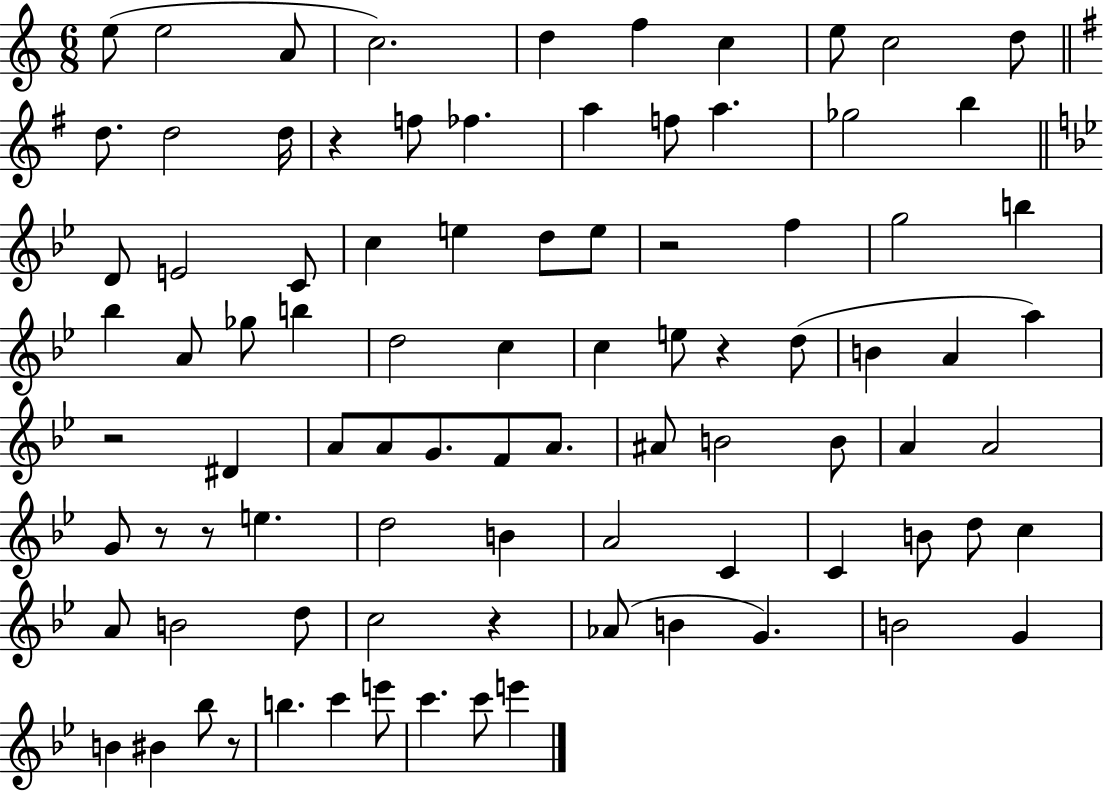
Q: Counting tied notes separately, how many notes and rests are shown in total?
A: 89